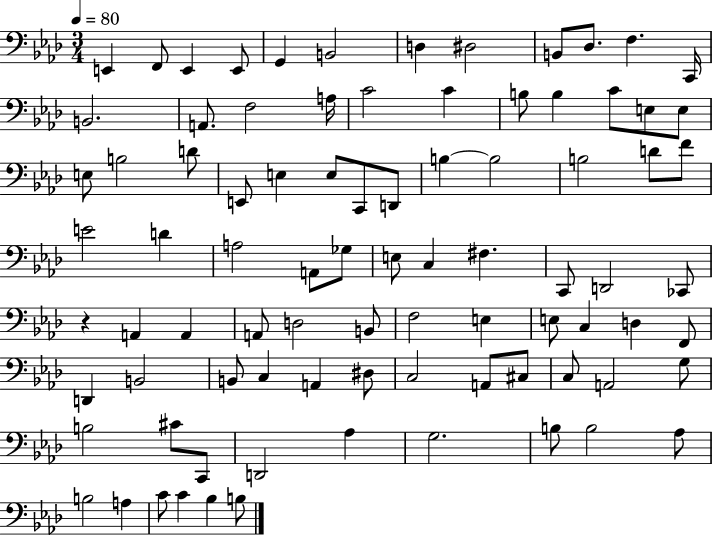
X:1
T:
M:3/4
L:1/8
Q:1/4=80
K:Ab clef=bass
=E,,2 F,, =E,,2 =E,, | G,,2 =B,,4 | =D,2 ^D,4 | =B,, D,3/2 F,3 C,,/2 |
=B,,6 | =A,,3/2 F,4 =A,/2 | C4 C2 | =B, =B,2 C =E, =E, |
=E, =B,4 =D | =E,, =E,2 =E, C,, =D,, | =B,2- =B,4 | =B,4 =D F |
=E4 =D2 | =A,4 =A,, _G, | =E, C,2 ^F,3 | C,, =D,,4 _C,, |
z2 =A,,2 =A,,2 | =A,, =D,4 =B,, | F,4 =E,2 | =E, C,2 =D,2 F,, |
=D,,2 =B,,4 | =B,, C,2 =A,,2 ^D, | C,4 =A,, ^C, | C, =A,,4 G, |
=B,4 ^C =C,, | =D,,4 A,2 | G,6 | =B, =B,4 A, |
=B,4 =A,2 | C C2 B,2 =B, |]